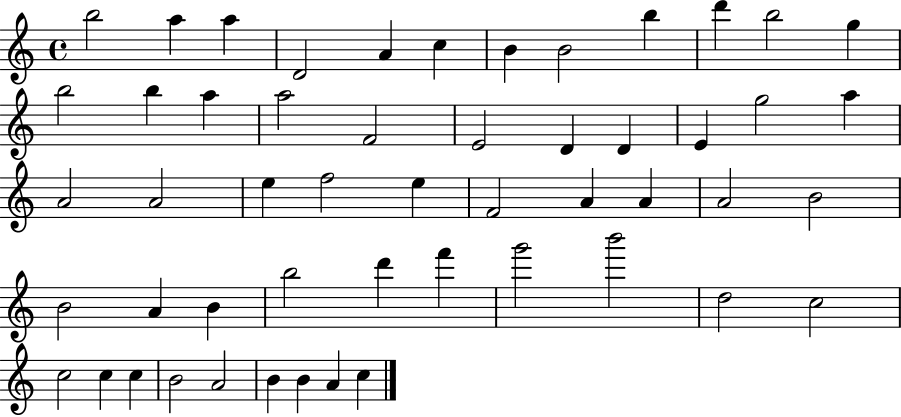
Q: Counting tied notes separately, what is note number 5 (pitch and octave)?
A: A4